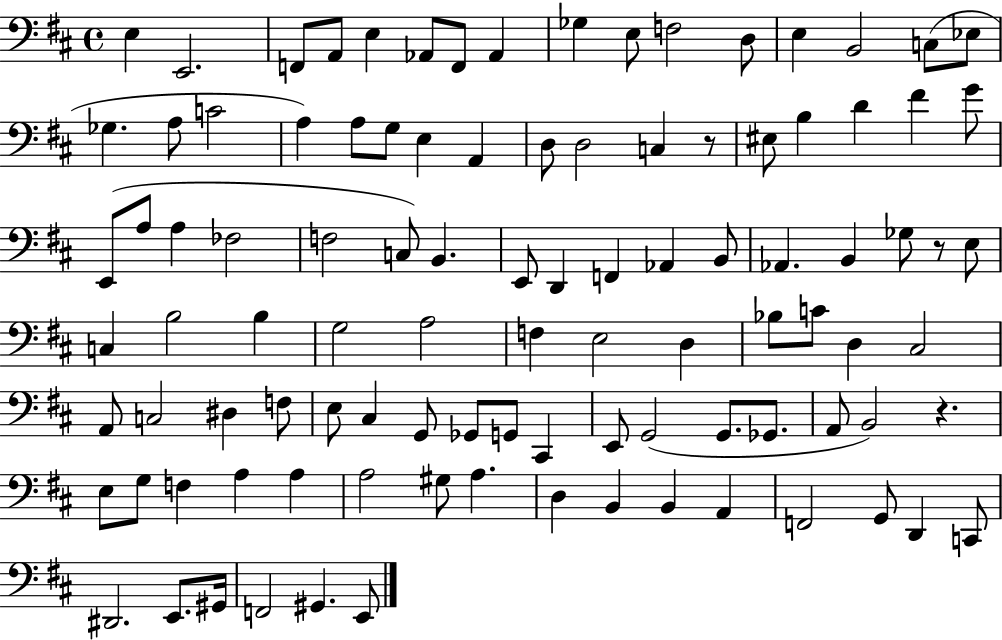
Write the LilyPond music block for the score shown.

{
  \clef bass
  \time 4/4
  \defaultTimeSignature
  \key d \major
  e4 e,2. | f,8 a,8 e4 aes,8 f,8 aes,4 | ges4 e8 f2 d8 | e4 b,2 c8( ees8 | \break ges4. a8 c'2 | a4) a8 g8 e4 a,4 | d8 d2 c4 r8 | eis8 b4 d'4 fis'4 g'8 | \break e,8( a8 a4 fes2 | f2 c8) b,4. | e,8 d,4 f,4 aes,4 b,8 | aes,4. b,4 ges8 r8 e8 | \break c4 b2 b4 | g2 a2 | f4 e2 d4 | bes8 c'8 d4 cis2 | \break a,8 c2 dis4 f8 | e8 cis4 g,8 ges,8 g,8 cis,4 | e,8 g,2( g,8. ges,8. | a,8 b,2) r4. | \break e8 g8 f4 a4 a4 | a2 gis8 a4. | d4 b,4 b,4 a,4 | f,2 g,8 d,4 c,8 | \break dis,2. e,8. gis,16 | f,2 gis,4. e,8 | \bar "|."
}